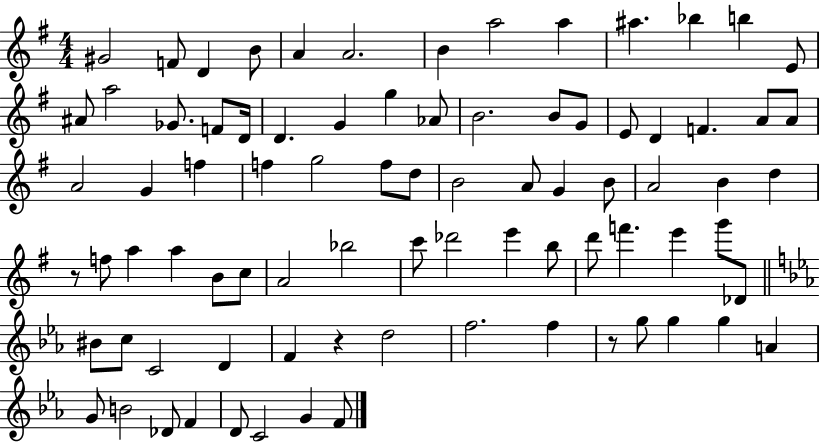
G#4/h F4/e D4/q B4/e A4/q A4/h. B4/q A5/h A5/q A#5/q. Bb5/q B5/q E4/e A#4/e A5/h Gb4/e. F4/e D4/s D4/q. G4/q G5/q Ab4/e B4/h. B4/e G4/e E4/e D4/q F4/q. A4/e A4/e A4/h G4/q F5/q F5/q G5/h F5/e D5/e B4/h A4/e G4/q B4/e A4/h B4/q D5/q R/e F5/e A5/q A5/q B4/e C5/e A4/h Bb5/h C6/e Db6/h E6/q B5/e D6/e F6/q. E6/q G6/e Db4/e B#4/e C5/e C4/h D4/q F4/q R/q D5/h F5/h. F5/q R/e G5/e G5/q G5/q A4/q G4/e B4/h Db4/e F4/q D4/e C4/h G4/q F4/e